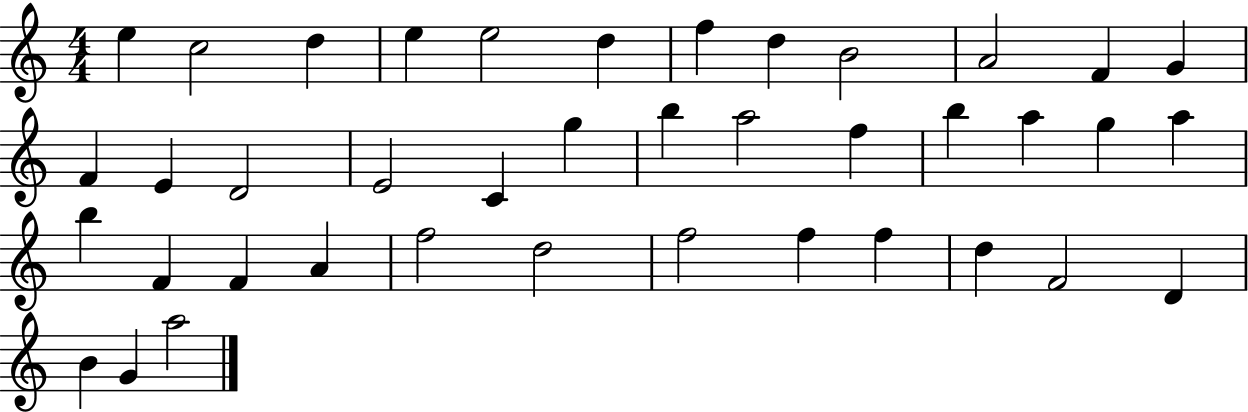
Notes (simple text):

E5/q C5/h D5/q E5/q E5/h D5/q F5/q D5/q B4/h A4/h F4/q G4/q F4/q E4/q D4/h E4/h C4/q G5/q B5/q A5/h F5/q B5/q A5/q G5/q A5/q B5/q F4/q F4/q A4/q F5/h D5/h F5/h F5/q F5/q D5/q F4/h D4/q B4/q G4/q A5/h